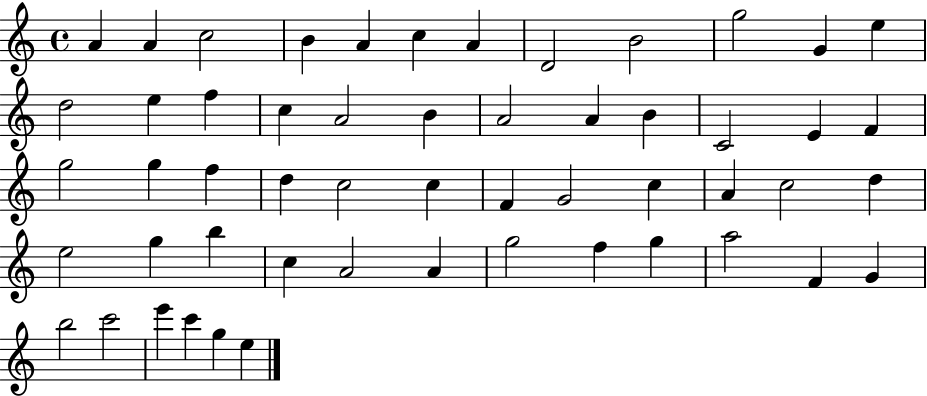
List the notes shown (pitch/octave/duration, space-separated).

A4/q A4/q C5/h B4/q A4/q C5/q A4/q D4/h B4/h G5/h G4/q E5/q D5/h E5/q F5/q C5/q A4/h B4/q A4/h A4/q B4/q C4/h E4/q F4/q G5/h G5/q F5/q D5/q C5/h C5/q F4/q G4/h C5/q A4/q C5/h D5/q E5/h G5/q B5/q C5/q A4/h A4/q G5/h F5/q G5/q A5/h F4/q G4/q B5/h C6/h E6/q C6/q G5/q E5/q